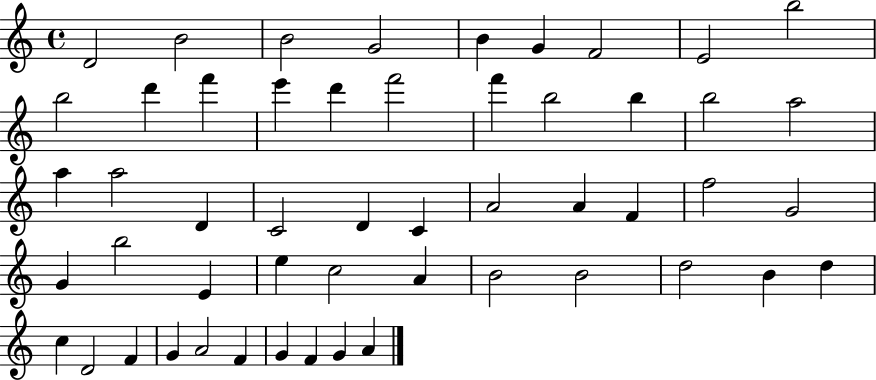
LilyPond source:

{
  \clef treble
  \time 4/4
  \defaultTimeSignature
  \key c \major
  d'2 b'2 | b'2 g'2 | b'4 g'4 f'2 | e'2 b''2 | \break b''2 d'''4 f'''4 | e'''4 d'''4 f'''2 | f'''4 b''2 b''4 | b''2 a''2 | \break a''4 a''2 d'4 | c'2 d'4 c'4 | a'2 a'4 f'4 | f''2 g'2 | \break g'4 b''2 e'4 | e''4 c''2 a'4 | b'2 b'2 | d''2 b'4 d''4 | \break c''4 d'2 f'4 | g'4 a'2 f'4 | g'4 f'4 g'4 a'4 | \bar "|."
}